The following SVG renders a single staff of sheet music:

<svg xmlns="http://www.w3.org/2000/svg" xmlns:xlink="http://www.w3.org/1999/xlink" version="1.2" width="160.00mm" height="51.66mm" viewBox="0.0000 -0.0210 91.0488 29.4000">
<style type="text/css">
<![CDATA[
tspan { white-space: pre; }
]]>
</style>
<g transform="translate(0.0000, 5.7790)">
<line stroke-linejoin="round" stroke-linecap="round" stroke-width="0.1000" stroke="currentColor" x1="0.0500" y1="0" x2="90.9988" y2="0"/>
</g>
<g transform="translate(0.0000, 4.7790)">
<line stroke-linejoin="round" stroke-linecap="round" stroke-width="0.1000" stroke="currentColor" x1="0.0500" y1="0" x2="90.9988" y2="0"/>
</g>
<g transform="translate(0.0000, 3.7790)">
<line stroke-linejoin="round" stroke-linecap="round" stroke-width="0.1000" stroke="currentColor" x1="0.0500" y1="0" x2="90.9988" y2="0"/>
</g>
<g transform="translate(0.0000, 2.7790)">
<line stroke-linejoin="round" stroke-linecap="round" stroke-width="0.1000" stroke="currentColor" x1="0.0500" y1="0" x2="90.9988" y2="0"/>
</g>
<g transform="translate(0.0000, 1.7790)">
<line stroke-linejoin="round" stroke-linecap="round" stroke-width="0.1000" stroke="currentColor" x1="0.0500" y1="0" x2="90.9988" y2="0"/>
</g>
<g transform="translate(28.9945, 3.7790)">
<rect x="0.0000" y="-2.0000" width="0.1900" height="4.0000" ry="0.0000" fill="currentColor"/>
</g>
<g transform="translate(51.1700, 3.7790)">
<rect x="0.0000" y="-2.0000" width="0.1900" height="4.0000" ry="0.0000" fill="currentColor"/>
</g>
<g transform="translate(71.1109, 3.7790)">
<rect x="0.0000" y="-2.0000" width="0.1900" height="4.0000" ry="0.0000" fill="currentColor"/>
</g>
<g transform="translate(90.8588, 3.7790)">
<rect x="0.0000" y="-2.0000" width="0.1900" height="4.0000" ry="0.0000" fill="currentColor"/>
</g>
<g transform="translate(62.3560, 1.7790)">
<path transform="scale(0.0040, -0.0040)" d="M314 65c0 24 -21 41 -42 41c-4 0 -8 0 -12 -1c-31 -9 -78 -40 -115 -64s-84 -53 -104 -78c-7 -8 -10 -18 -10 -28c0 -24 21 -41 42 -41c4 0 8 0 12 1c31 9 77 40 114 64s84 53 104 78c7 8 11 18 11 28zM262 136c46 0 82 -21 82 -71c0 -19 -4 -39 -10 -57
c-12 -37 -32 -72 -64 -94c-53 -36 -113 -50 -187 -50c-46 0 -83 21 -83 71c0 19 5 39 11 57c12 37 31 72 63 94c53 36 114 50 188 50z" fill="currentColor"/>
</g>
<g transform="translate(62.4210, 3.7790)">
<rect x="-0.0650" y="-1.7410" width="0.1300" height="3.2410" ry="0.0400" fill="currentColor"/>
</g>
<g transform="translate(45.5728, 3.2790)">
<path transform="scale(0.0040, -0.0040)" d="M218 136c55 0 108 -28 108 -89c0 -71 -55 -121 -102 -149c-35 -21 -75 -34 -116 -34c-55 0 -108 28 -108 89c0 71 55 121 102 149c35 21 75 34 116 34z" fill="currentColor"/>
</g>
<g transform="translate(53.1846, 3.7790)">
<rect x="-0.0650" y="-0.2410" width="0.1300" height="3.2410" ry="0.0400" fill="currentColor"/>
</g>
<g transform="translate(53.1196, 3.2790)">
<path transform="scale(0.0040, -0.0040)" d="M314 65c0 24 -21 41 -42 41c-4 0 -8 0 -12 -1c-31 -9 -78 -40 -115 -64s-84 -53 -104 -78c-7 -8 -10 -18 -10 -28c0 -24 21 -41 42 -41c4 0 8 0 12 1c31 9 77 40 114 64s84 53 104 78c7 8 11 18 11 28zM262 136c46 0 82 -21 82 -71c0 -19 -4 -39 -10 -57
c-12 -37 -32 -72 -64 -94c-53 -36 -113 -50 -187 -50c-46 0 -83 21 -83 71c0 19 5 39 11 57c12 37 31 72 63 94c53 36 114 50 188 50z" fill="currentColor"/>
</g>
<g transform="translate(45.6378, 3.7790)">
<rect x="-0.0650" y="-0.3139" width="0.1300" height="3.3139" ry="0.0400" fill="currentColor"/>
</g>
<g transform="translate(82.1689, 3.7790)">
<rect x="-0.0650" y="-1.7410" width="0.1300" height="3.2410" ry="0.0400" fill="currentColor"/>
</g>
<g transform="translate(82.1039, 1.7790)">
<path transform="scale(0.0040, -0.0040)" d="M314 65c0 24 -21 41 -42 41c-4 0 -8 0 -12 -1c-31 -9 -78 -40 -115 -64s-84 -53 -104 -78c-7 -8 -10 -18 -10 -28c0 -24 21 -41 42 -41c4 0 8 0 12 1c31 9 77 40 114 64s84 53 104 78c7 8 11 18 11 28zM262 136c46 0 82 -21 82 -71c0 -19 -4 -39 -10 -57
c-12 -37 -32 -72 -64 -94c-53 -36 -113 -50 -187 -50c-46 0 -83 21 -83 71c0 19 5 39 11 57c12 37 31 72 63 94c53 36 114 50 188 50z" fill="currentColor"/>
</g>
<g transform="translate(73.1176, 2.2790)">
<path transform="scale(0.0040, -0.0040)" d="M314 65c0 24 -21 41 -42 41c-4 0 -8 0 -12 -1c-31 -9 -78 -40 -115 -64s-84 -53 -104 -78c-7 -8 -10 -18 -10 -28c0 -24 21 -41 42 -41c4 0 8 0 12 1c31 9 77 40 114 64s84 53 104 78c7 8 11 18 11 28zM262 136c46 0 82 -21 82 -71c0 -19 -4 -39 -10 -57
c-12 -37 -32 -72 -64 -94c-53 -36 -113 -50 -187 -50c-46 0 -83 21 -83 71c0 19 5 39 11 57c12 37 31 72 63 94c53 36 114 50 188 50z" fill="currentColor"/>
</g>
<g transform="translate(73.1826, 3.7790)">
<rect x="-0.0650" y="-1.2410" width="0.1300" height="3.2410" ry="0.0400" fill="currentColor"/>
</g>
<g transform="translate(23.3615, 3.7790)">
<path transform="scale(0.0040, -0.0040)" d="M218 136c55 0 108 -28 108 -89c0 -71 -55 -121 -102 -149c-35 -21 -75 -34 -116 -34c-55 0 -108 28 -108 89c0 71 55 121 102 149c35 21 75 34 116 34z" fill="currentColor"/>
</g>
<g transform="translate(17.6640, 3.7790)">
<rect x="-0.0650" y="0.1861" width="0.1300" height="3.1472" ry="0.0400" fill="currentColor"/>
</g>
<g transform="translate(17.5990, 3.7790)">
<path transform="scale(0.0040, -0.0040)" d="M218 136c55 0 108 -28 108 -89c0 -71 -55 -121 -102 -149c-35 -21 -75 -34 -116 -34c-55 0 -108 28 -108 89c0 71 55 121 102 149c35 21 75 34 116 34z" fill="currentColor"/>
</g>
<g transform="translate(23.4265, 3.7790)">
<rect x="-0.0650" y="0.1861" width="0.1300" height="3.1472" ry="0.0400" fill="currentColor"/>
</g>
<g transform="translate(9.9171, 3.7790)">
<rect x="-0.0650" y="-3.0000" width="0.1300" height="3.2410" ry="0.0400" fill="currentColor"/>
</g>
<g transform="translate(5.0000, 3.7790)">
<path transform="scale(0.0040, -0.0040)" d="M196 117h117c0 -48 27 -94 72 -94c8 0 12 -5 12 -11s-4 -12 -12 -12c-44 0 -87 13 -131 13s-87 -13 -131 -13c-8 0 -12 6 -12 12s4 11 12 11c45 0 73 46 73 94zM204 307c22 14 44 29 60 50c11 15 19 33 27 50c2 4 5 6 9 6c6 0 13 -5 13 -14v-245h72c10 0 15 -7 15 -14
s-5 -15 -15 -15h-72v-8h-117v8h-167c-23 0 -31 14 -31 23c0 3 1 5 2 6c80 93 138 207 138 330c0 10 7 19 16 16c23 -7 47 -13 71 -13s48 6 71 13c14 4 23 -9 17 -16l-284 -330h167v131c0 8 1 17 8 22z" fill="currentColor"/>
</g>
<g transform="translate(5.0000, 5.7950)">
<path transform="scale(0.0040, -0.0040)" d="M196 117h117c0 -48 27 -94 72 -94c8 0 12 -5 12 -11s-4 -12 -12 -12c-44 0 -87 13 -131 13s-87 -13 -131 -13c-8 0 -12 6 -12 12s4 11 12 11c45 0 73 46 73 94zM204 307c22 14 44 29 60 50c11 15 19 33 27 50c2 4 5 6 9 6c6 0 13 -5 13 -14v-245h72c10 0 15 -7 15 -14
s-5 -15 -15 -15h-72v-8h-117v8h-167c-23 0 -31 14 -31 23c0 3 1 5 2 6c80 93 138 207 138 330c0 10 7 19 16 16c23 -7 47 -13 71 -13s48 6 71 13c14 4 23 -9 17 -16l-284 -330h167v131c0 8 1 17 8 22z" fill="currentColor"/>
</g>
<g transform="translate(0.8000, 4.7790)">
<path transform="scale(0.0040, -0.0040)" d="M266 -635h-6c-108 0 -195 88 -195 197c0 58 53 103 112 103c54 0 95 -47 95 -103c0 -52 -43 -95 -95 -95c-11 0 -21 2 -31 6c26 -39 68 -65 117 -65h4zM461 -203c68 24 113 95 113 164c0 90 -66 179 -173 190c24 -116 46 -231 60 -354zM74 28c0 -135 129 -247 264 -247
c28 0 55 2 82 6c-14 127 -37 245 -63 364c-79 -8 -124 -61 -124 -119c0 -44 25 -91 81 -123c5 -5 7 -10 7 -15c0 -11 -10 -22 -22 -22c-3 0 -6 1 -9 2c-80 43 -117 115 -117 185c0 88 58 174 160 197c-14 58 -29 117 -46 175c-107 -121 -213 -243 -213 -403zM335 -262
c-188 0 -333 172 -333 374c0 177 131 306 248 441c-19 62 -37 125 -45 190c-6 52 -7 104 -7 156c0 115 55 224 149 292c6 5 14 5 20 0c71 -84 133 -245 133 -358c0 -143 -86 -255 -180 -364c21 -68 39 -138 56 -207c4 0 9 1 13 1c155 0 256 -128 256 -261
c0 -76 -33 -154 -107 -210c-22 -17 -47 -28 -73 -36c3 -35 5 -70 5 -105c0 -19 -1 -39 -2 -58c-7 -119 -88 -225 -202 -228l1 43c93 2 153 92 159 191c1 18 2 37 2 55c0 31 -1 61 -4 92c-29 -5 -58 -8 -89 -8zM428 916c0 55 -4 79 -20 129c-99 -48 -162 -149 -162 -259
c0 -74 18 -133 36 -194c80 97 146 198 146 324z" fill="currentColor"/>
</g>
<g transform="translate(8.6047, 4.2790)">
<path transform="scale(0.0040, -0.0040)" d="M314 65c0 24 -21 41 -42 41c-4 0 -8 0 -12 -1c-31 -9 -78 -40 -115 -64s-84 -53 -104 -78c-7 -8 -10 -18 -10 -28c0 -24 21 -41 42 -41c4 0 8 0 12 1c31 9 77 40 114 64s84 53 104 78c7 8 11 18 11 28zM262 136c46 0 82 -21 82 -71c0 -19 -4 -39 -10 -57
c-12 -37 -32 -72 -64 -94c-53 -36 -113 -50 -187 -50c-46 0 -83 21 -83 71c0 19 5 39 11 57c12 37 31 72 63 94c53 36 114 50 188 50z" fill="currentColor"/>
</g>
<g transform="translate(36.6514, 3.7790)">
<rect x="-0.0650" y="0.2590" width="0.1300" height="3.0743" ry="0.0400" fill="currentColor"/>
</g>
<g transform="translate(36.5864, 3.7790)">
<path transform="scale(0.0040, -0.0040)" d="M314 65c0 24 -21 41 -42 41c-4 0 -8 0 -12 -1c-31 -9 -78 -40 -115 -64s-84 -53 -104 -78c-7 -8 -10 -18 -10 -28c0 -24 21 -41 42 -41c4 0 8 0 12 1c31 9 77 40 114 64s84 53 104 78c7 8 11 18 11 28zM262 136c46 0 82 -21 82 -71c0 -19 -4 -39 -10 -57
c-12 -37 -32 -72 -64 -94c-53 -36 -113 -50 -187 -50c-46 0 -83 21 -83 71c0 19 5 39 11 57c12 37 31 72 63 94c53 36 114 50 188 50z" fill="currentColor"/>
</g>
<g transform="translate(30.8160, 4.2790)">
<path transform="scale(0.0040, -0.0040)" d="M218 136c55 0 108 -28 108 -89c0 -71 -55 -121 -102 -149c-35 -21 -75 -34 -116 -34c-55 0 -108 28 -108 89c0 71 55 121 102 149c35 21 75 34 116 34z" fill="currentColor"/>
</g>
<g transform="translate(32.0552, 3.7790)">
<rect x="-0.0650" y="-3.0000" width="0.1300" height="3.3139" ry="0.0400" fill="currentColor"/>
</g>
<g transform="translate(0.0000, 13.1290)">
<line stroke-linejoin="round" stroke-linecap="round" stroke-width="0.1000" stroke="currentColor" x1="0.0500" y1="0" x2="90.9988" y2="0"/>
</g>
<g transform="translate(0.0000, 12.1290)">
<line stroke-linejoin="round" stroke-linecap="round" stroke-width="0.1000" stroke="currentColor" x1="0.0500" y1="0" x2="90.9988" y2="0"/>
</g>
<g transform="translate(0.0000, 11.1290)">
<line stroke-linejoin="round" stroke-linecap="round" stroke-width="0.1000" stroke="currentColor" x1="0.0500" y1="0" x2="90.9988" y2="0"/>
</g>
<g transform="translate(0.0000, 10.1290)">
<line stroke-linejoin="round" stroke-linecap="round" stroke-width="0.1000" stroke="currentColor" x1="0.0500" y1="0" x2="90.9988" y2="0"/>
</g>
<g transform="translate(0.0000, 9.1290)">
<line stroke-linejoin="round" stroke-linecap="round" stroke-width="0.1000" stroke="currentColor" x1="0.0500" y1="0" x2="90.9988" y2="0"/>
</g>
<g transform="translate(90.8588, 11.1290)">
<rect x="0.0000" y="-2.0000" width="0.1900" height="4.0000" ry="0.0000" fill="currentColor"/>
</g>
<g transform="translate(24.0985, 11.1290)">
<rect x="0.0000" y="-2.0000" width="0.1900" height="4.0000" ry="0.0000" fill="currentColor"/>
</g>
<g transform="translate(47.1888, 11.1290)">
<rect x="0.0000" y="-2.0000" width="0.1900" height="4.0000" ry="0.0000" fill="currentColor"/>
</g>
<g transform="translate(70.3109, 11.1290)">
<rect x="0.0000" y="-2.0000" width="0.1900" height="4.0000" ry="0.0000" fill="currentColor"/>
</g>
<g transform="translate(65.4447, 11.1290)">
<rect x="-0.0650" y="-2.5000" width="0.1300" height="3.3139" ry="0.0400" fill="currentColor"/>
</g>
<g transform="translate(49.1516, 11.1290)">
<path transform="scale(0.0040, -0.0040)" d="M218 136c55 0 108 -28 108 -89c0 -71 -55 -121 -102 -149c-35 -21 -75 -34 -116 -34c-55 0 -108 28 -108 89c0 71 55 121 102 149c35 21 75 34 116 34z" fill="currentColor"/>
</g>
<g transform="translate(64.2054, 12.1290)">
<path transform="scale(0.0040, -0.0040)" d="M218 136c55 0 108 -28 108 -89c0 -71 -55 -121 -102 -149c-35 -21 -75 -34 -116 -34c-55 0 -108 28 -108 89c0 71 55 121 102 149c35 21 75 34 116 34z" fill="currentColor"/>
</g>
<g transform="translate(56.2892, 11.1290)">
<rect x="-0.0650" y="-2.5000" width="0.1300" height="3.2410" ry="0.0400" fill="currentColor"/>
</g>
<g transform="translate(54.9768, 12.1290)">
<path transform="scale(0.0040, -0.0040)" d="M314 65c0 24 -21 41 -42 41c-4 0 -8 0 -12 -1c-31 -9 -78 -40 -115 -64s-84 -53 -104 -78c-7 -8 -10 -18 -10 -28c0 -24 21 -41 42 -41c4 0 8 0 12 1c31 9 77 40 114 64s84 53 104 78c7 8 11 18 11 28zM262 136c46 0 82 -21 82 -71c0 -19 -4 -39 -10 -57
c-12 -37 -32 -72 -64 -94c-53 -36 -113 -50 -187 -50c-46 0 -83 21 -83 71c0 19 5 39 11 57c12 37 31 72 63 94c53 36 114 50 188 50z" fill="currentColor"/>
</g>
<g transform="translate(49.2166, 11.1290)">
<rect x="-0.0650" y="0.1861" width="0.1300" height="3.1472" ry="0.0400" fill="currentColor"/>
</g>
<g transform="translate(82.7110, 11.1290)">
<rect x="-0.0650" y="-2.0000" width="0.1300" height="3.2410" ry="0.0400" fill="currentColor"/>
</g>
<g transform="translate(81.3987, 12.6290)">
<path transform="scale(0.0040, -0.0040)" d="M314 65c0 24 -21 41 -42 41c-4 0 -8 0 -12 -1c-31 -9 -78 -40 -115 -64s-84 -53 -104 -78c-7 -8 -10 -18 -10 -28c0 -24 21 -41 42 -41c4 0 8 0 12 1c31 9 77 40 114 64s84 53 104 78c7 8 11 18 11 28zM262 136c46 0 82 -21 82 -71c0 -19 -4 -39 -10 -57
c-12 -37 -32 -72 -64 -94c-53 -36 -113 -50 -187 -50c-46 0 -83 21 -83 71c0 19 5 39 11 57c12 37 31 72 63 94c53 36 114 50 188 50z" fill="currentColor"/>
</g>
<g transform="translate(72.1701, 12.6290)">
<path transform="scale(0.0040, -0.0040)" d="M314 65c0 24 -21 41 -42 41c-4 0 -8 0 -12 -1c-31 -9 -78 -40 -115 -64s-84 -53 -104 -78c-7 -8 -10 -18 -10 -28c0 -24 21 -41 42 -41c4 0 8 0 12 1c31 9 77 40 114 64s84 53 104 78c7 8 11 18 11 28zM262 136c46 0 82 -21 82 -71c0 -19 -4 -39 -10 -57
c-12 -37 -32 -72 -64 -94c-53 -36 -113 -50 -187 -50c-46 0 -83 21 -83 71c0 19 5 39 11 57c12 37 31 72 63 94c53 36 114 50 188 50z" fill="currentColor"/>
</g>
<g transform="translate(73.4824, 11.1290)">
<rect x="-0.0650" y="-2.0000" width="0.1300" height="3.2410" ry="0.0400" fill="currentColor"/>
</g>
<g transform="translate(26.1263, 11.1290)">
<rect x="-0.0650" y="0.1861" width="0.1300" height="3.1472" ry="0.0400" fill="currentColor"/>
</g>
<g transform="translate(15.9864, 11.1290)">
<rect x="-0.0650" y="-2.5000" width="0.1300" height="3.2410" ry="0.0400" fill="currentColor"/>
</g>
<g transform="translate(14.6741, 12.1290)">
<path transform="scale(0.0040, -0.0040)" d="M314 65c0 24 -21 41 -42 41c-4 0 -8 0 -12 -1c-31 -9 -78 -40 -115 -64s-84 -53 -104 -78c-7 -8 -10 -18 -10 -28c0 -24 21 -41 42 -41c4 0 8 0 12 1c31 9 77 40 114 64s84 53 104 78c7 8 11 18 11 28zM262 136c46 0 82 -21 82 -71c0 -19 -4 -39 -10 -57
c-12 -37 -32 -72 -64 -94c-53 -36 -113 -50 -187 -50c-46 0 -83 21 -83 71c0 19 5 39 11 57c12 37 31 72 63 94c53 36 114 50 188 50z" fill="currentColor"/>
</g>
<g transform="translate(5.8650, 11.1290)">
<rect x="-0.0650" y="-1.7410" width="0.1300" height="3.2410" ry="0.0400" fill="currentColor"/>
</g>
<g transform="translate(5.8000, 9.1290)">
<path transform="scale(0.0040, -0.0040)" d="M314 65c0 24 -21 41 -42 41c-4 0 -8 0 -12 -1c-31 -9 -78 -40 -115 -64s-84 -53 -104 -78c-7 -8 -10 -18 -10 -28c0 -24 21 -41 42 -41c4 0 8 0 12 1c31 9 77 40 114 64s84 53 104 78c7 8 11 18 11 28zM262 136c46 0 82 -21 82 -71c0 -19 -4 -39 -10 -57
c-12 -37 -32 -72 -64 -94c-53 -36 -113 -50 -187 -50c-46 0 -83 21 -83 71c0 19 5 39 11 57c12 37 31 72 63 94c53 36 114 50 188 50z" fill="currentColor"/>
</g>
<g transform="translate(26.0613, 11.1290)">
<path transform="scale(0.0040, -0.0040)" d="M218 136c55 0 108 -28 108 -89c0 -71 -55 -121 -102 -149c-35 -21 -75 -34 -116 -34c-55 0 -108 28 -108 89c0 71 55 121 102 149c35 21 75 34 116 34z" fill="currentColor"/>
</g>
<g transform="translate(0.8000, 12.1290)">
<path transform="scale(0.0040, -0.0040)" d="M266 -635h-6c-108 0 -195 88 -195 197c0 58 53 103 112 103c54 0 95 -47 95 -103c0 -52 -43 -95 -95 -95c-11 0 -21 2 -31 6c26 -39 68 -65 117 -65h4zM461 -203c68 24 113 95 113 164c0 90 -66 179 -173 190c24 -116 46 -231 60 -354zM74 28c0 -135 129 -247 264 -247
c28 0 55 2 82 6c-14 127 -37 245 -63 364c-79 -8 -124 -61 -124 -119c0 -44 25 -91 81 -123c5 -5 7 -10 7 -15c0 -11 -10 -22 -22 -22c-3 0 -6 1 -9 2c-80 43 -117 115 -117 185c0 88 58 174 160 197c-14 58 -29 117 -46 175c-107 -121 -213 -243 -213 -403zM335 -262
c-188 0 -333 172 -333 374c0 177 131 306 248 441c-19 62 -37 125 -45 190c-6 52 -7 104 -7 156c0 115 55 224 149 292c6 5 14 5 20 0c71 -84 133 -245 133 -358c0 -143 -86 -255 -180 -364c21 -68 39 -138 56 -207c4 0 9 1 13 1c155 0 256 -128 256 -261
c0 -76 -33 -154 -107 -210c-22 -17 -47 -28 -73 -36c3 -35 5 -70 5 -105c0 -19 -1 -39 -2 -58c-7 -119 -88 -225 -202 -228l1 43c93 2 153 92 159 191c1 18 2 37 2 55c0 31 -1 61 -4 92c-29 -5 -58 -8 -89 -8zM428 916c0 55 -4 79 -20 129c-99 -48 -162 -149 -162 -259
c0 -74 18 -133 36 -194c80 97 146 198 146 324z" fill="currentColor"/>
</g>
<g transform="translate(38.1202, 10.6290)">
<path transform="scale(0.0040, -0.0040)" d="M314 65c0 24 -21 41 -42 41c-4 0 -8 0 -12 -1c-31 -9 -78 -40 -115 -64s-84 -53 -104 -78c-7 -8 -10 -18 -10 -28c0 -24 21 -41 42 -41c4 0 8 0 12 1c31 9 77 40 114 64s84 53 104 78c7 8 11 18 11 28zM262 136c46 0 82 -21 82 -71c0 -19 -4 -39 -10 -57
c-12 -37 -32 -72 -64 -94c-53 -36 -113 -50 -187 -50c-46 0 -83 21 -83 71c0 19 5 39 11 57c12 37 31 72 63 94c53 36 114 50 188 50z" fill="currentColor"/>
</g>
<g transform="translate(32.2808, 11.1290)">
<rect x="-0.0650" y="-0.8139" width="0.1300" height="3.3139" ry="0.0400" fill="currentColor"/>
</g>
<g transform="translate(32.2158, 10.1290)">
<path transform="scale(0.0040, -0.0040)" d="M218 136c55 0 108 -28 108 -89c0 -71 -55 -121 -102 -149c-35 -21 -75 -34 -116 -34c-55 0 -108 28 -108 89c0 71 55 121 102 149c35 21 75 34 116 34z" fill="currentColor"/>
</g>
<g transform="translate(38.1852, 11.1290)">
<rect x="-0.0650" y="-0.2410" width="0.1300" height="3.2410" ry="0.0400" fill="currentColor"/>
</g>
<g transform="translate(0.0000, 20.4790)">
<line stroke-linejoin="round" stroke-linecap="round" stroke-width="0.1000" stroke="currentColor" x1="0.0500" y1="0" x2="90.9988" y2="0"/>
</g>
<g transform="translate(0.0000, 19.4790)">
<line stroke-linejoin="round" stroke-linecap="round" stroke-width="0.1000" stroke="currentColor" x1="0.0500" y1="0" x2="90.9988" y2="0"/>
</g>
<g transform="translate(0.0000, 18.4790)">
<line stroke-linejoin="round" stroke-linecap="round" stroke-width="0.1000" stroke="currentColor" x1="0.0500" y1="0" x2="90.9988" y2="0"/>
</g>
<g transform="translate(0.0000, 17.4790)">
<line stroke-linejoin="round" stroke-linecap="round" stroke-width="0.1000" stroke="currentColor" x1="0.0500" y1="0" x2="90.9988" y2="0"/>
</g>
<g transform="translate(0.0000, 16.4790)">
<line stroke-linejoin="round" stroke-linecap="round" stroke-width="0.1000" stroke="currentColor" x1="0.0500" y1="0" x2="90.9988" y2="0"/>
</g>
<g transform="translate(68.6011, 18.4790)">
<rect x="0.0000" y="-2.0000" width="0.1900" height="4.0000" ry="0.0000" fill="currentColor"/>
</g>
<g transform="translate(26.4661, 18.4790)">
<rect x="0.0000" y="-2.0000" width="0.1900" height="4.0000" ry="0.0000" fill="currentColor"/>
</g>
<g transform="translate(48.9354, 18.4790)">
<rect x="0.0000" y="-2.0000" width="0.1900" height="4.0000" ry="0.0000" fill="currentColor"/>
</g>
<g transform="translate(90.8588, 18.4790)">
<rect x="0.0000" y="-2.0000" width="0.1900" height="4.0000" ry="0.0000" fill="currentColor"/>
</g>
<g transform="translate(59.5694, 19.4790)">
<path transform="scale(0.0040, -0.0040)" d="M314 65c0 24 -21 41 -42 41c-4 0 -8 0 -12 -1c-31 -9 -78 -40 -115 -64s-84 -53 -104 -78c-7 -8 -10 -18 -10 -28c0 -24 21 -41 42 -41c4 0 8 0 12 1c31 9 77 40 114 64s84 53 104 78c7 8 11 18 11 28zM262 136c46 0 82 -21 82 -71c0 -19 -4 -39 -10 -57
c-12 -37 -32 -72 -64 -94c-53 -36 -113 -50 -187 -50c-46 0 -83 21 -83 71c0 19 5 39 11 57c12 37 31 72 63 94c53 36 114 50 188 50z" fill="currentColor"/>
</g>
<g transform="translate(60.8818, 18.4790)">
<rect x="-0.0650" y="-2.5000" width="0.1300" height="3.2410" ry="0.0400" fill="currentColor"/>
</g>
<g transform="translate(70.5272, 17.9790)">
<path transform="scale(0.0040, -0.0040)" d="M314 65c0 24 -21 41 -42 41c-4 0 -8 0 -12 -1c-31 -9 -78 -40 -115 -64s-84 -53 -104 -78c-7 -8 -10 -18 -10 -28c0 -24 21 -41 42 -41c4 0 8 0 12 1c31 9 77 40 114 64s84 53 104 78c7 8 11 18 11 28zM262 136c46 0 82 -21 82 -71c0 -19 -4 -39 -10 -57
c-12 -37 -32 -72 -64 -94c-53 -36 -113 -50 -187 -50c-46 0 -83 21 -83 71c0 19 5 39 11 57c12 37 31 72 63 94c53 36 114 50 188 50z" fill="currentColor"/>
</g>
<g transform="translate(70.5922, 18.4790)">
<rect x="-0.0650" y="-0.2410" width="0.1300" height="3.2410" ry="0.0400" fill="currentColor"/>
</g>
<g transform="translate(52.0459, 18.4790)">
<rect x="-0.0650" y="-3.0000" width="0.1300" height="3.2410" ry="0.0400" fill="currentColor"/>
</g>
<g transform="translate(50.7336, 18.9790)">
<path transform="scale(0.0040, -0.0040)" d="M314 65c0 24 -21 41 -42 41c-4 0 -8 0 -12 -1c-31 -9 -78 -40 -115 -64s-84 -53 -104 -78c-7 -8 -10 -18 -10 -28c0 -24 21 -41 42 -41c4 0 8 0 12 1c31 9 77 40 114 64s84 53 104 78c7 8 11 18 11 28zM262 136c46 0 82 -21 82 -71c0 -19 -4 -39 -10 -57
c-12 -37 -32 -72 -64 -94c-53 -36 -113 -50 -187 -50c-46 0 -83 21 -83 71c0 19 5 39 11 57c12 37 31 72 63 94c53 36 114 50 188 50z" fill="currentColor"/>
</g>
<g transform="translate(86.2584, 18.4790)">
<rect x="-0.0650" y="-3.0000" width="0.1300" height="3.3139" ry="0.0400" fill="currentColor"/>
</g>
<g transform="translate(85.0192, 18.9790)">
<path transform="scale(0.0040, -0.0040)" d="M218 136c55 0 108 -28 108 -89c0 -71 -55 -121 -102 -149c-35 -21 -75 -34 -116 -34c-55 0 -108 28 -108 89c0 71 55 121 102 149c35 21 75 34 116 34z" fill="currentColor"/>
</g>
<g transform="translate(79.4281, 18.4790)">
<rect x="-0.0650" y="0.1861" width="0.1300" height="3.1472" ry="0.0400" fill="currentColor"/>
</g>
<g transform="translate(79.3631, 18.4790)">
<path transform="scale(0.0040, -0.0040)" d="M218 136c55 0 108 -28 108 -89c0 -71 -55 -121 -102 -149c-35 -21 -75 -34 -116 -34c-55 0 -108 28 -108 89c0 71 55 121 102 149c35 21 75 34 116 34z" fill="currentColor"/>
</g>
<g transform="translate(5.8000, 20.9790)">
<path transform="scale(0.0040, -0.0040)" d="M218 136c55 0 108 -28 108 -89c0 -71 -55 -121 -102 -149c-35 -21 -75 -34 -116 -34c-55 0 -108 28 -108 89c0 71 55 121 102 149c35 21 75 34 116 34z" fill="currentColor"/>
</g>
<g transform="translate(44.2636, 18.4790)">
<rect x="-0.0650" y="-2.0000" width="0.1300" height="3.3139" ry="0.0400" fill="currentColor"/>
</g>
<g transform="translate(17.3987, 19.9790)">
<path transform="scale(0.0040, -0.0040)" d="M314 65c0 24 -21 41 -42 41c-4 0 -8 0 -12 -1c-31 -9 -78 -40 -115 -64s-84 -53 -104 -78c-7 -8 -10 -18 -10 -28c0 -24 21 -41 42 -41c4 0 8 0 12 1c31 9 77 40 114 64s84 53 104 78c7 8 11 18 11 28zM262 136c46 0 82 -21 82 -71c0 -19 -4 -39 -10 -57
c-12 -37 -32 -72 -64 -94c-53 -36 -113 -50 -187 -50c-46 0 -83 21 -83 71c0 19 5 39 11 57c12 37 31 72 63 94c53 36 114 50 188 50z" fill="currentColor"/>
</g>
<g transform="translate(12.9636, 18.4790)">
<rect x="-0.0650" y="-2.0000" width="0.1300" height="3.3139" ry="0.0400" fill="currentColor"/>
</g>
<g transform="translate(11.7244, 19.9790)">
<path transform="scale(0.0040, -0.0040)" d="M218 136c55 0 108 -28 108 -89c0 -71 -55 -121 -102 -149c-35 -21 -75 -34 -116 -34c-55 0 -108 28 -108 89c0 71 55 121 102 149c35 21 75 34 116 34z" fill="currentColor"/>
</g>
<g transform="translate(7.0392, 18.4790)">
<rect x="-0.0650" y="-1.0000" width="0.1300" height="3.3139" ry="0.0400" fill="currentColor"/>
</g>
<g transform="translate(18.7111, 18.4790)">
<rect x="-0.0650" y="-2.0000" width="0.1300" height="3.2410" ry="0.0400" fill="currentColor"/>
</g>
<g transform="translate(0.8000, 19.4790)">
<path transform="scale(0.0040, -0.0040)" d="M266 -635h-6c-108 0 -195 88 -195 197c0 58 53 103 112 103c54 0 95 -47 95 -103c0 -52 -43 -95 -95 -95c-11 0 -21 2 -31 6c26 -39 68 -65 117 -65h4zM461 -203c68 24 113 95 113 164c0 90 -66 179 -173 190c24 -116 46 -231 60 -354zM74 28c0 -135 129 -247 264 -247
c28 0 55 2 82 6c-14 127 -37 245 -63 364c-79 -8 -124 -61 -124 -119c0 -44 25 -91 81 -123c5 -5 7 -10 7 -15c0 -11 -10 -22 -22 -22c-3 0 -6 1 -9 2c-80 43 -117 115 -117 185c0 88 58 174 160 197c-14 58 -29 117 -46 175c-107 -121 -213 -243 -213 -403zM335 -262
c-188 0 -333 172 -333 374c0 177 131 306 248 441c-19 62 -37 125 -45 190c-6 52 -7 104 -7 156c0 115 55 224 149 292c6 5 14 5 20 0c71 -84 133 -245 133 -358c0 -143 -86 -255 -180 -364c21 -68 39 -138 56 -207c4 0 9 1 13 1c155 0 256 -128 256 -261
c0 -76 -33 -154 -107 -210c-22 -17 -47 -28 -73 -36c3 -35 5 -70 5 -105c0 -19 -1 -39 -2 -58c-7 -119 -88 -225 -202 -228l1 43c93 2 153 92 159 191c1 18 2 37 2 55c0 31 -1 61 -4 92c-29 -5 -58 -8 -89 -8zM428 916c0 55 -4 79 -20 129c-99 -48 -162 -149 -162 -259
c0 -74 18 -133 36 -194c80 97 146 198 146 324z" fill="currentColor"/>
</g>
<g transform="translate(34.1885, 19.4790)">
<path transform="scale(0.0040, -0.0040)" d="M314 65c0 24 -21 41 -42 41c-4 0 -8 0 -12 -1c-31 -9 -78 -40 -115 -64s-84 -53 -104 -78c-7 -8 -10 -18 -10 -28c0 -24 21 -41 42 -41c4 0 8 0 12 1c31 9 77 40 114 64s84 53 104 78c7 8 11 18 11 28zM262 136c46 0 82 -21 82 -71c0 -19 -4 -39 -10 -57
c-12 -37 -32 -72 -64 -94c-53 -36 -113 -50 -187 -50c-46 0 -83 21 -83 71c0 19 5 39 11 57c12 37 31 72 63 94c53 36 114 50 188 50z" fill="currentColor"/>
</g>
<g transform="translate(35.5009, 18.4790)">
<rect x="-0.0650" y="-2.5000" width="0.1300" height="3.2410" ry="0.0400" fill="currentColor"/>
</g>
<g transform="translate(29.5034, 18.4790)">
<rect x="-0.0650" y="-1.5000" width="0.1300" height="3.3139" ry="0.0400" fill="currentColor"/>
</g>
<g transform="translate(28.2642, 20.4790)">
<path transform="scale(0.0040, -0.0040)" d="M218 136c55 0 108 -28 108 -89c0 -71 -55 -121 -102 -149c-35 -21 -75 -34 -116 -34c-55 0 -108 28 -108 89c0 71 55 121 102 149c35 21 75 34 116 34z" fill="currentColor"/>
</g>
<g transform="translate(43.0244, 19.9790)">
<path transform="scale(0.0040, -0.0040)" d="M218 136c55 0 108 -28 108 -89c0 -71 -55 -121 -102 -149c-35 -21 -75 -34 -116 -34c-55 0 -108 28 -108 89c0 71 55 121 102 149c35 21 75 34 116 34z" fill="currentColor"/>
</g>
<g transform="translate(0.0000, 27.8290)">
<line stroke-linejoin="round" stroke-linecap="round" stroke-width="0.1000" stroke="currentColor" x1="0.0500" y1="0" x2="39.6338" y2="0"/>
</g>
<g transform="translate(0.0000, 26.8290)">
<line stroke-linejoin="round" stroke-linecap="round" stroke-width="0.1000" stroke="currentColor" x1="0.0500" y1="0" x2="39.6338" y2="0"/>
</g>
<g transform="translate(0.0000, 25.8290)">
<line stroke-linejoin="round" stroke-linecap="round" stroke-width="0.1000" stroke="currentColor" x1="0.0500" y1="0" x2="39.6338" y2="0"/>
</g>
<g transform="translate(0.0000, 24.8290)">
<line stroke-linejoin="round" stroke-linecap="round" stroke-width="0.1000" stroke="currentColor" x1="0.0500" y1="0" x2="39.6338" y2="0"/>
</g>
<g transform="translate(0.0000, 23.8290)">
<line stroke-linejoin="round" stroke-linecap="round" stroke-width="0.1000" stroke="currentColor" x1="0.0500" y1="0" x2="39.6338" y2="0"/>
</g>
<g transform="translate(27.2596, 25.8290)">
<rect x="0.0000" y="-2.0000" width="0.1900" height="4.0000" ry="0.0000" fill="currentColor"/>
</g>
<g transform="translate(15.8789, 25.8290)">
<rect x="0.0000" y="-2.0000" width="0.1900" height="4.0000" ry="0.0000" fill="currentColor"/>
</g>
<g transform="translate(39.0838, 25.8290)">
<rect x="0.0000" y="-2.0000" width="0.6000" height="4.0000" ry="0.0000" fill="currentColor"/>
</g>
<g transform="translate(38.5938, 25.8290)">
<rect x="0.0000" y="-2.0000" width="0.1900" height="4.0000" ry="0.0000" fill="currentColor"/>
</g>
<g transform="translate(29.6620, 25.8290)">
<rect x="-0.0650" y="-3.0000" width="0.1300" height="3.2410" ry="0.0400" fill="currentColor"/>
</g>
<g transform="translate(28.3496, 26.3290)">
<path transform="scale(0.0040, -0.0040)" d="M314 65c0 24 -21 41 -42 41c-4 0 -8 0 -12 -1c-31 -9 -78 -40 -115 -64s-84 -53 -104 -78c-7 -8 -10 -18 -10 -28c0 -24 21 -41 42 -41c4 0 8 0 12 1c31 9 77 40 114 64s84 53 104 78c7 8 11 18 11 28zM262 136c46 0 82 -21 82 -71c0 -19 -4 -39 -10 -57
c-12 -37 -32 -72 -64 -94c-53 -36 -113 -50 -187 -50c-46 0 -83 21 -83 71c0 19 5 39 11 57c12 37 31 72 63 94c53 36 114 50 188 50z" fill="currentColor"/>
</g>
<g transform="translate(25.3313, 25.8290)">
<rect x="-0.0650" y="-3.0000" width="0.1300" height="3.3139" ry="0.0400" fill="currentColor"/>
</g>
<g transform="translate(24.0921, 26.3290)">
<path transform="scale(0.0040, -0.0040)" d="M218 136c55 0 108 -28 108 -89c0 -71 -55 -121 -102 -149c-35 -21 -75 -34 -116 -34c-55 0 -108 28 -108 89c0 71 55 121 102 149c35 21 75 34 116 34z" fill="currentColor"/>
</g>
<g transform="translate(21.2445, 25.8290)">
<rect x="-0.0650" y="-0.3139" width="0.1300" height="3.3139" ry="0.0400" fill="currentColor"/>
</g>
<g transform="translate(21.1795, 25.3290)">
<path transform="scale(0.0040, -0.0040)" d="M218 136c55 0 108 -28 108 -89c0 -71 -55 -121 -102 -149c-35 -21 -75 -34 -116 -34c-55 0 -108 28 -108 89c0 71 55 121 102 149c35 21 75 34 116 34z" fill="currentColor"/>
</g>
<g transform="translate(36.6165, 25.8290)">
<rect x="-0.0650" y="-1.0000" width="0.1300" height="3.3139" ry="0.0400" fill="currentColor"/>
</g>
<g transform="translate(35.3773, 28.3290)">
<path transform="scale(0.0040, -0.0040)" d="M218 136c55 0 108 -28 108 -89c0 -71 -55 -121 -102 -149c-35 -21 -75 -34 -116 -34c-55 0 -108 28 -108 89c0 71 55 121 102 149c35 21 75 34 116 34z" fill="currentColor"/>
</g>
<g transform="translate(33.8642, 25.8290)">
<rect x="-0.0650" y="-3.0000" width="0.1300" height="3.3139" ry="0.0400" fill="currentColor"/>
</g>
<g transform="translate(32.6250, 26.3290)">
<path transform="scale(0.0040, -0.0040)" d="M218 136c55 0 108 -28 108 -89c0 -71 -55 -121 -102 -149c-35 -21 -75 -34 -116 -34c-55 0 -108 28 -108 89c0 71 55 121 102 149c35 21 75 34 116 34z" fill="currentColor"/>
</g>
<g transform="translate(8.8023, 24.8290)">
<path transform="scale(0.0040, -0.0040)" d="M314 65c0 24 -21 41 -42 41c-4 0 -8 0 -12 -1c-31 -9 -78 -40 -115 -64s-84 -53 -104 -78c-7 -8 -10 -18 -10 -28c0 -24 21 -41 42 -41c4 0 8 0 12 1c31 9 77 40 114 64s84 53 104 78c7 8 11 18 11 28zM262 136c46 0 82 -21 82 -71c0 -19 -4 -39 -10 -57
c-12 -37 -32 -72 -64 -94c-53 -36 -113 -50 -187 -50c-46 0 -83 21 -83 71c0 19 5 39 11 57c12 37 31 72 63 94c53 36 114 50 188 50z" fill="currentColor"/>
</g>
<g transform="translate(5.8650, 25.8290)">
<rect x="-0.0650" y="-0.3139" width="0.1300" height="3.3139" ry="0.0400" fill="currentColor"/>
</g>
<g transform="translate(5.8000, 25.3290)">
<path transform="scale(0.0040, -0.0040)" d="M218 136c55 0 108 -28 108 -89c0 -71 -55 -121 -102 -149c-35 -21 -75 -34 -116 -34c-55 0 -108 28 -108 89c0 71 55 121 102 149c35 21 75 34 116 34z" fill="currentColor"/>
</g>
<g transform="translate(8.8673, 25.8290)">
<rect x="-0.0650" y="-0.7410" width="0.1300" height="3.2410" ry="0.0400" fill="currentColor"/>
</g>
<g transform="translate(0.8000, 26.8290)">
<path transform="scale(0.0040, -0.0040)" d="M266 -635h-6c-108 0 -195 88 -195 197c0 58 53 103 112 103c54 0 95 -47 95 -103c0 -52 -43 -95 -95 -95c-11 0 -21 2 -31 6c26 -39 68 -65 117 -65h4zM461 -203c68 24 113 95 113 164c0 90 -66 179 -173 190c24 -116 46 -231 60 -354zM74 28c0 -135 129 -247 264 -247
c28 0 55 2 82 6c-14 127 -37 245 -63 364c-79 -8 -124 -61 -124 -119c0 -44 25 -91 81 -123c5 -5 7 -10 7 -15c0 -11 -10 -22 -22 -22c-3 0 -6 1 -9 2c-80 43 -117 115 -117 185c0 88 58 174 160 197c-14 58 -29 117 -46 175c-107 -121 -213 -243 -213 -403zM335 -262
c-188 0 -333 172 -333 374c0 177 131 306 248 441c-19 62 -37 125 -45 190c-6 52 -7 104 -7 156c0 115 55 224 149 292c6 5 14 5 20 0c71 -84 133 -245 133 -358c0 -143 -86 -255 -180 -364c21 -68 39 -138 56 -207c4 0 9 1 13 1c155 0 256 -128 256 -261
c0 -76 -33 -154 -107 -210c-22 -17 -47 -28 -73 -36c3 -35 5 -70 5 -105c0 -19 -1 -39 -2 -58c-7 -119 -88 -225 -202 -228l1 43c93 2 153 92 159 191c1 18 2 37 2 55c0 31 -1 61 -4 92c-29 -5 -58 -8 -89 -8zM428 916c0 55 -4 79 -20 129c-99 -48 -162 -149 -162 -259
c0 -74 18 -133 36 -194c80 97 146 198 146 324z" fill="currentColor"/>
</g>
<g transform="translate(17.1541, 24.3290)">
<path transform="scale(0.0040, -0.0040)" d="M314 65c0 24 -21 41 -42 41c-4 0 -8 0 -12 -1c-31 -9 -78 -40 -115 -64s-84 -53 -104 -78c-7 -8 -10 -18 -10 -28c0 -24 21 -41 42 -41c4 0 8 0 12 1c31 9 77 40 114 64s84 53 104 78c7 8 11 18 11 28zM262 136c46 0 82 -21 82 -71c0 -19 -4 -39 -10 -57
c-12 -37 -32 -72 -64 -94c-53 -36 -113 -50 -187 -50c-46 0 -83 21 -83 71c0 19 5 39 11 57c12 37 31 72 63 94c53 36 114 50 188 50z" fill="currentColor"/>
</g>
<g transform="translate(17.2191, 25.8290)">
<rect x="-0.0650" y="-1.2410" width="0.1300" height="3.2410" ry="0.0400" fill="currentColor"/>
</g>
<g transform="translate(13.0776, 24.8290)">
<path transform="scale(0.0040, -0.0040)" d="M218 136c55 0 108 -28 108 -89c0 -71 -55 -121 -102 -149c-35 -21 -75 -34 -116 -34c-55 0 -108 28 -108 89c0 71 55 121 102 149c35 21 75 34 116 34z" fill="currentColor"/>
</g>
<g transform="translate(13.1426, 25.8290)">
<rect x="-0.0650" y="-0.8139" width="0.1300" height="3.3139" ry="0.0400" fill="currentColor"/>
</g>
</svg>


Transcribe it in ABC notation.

X:1
T:
M:4/4
L:1/8
K:C
A4 B2 B2 | A2 B4 c2 | c4 f4 | e4 f4 |
f4 G4 | B2 d2 c4 | B2 G4 G2 | F4 F4 |
D2 F2 F4 | E2 G4 F2 | A4 G4 | c4 B2 A2 |
c2 d4 d2 | e4 c2 A2 | A4 A2 D2 |]